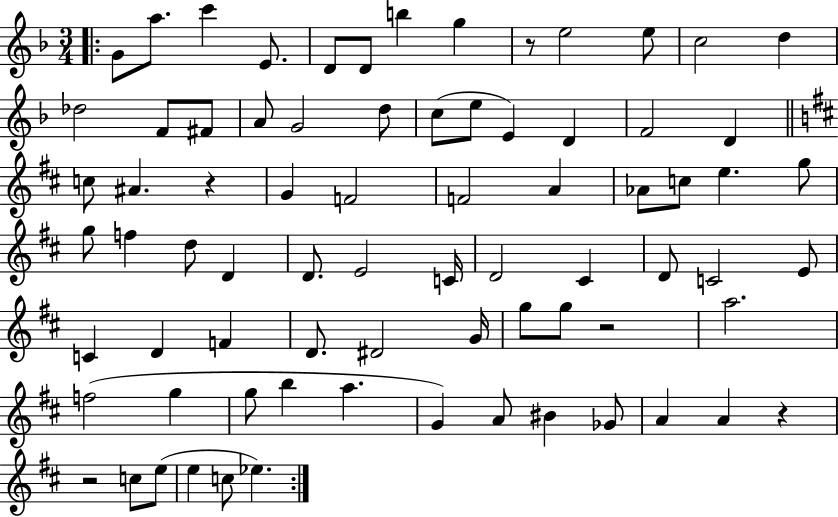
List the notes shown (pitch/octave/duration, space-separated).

G4/e A5/e. C6/q E4/e. D4/e D4/e B5/q G5/q R/e E5/h E5/e C5/h D5/q Db5/h F4/e F#4/e A4/e G4/h D5/e C5/e E5/e E4/q D4/q F4/h D4/q C5/e A#4/q. R/q G4/q F4/h F4/h A4/q Ab4/e C5/e E5/q. G5/e G5/e F5/q D5/e D4/q D4/e. E4/h C4/s D4/h C#4/q D4/e C4/h E4/e C4/q D4/q F4/q D4/e. D#4/h G4/s G5/e G5/e R/h A5/h. F5/h G5/q G5/e B5/q A5/q. G4/q A4/e B#4/q Gb4/e A4/q A4/q R/q R/h C5/e E5/e E5/q C5/e Eb5/q.